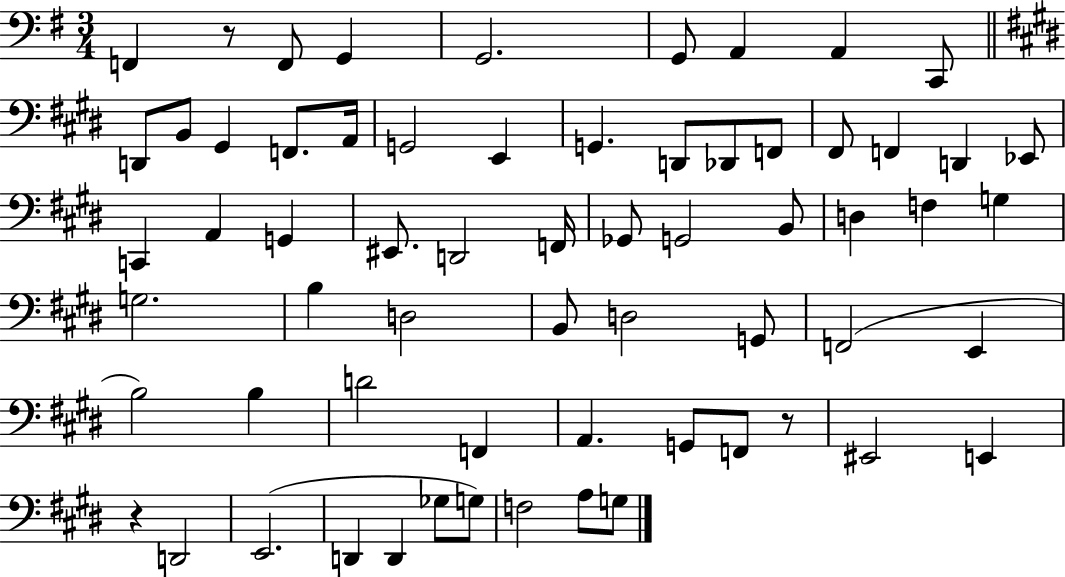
X:1
T:
M:3/4
L:1/8
K:G clef=bass
=F,,2 z =F,, G,,2 | G,,6 | G,, A,,2 A,,2 C,, ||
K:E clef=bass
=D,, B,, G,,2 =F,,3/2 A,,/2 | =G,,4 E,,2 | =G,,3 =D,, _D,, =F,, | F,, =F,,2 =D,,2 _E,, |
=C,,2 A,,2 =G,,2 | ^E,,3/2 =D,,4 =F,,/2 | _G,, =G,,4 B,, | =D,2 =F,2 =G,2 |
=G,6 | B,2 =D,4 | B,, =D,4 =G,, | (=F,,4 E,,2 |
B,4) B,2 | =D4 =F,,2 | A,,3 =G,, =F,, z | ^E,,4 =E,,2 |
z2 =D,,4 | (E,,6 | =D,,2 =D,,2 _G, =G,) | =F,4 A, =G, |]